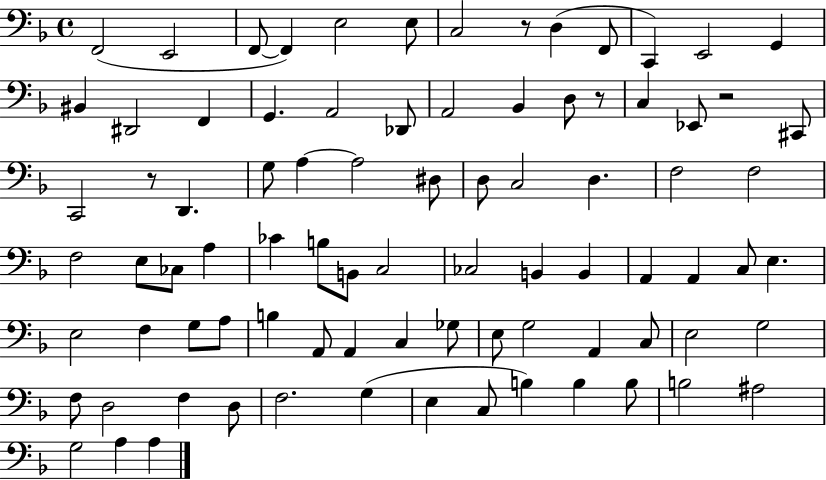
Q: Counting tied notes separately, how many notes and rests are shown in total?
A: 85